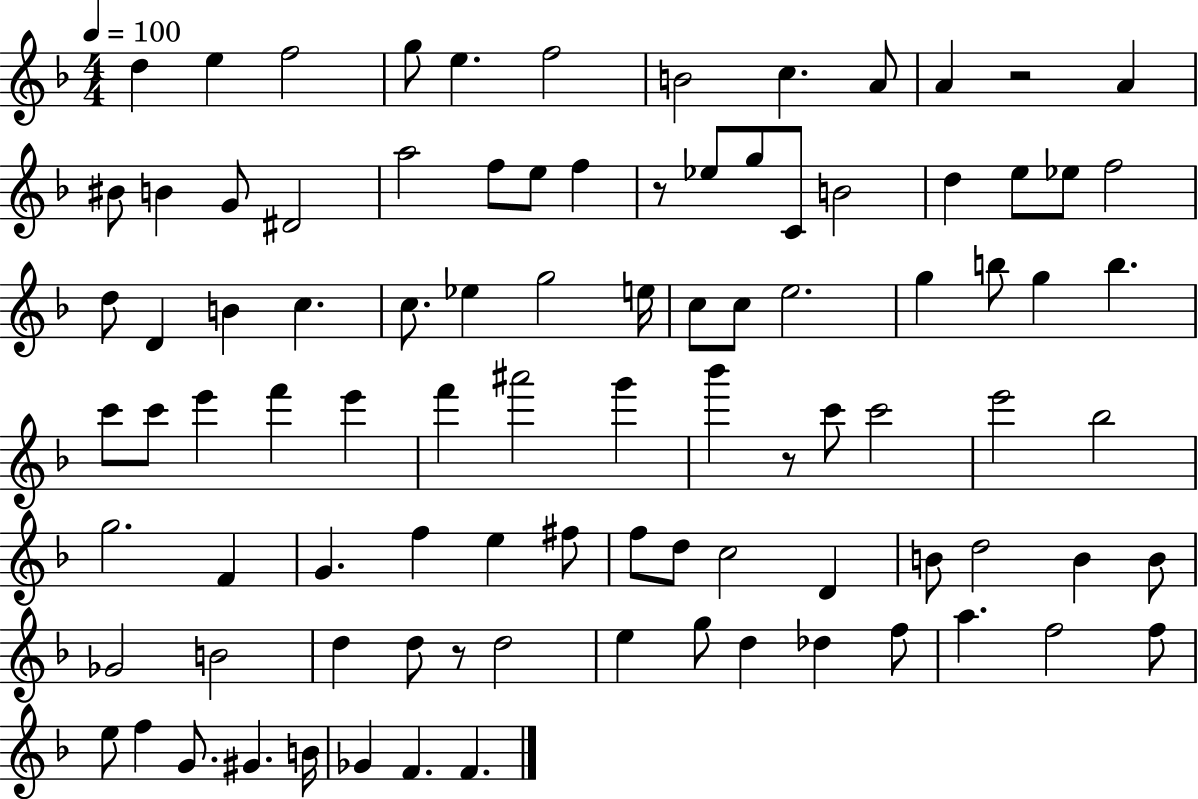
X:1
T:
M:4/4
L:1/8
Q:1/4=100
K:F
d2 e2 f4 | g e3 f4 | =B4 c3 A | A2 z4 A2 |
^B =B2 G ^D4 | a4 f e f2 | z _e g C =B4 | d2 e _e f4 |
d D2 =B2 c3 | c3/2 _e2 g4 =e/2 | c c e6 | g2 =b g2 =b3 |
c' c' e'2 f'2 e'2 | f'2 ^a'4 g'2 | b'2 z c' c'4 | e'4 b4 |
g6 F2 | G3 f2 e2 ^f | f d c4 D2 | =B d4 =B2 =B |
_G4 =B4 | d2 d z d4 | e2 g d2 _d2 f | a3 f4 f |
e f2 G3/2 ^G3 =B/2 | _G2 F3 F3 |]